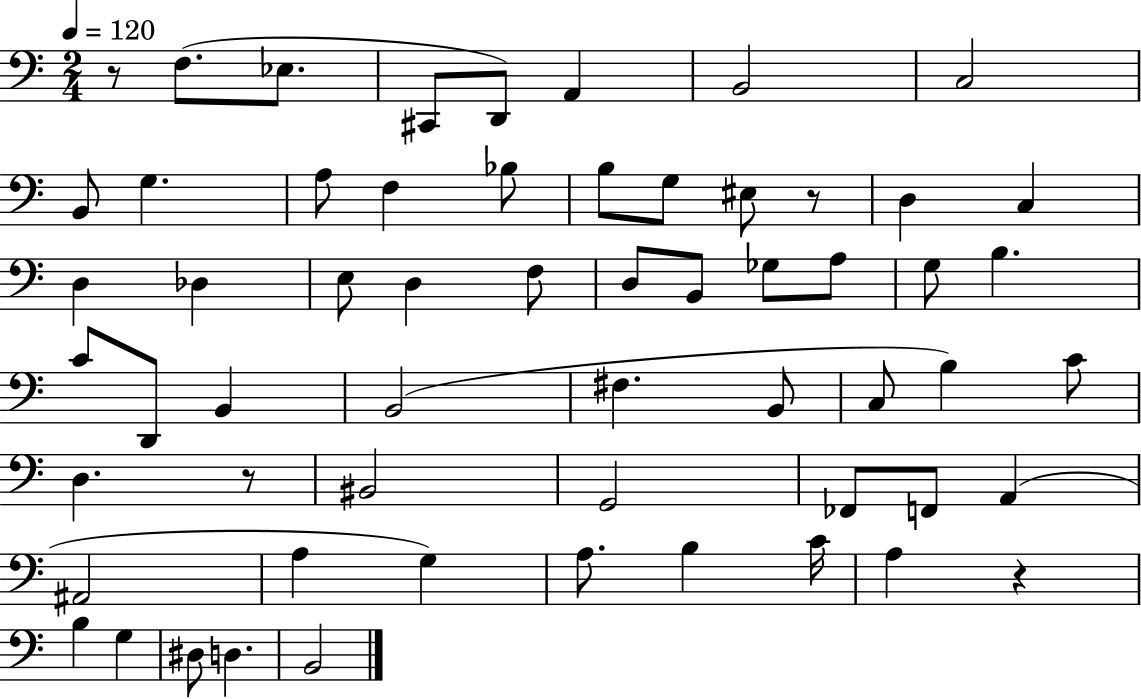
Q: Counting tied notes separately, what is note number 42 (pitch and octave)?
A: F2